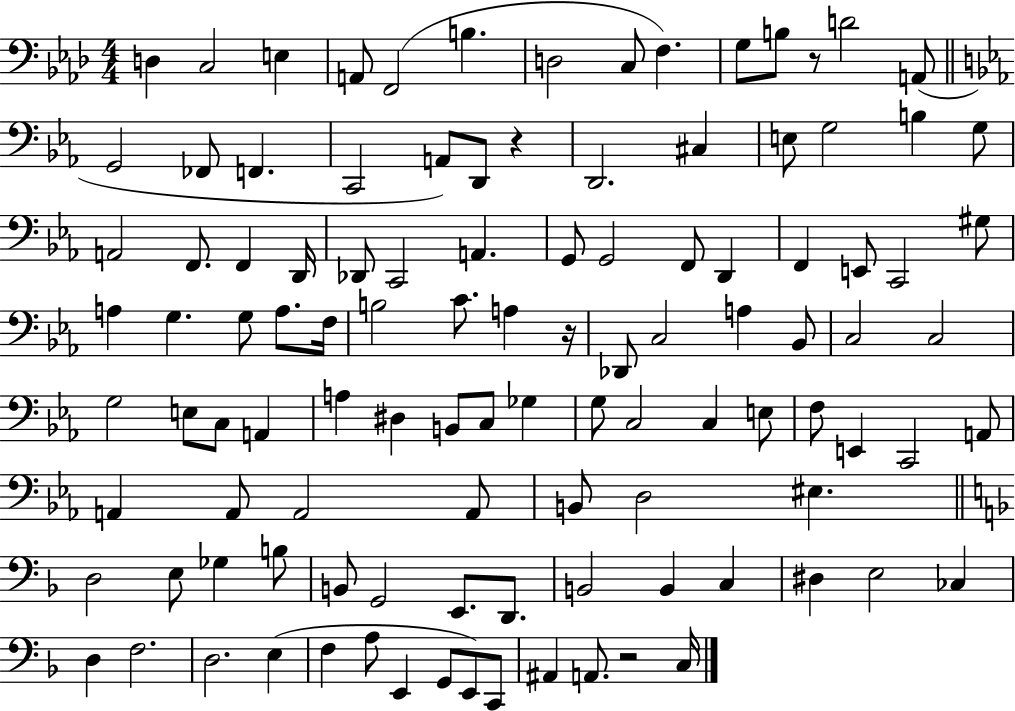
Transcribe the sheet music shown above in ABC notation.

X:1
T:
M:4/4
L:1/8
K:Ab clef=bass
=D,2 C,4 =E,2 | =A,, (F,,4 =B,3 | =D,4 C, F,3) | G, =B, z =D4 (=A,, ||
K:Eb clef=bass
G,,4 _F,, =F,,3 | C,,4 =A,,) D,, z2 | D,,6 ^C,2 | =E, G,4 =B,2 G, |
=A,,4 F,,3/2 F,,2 D,,/2 | _D,, C,,4 =A,,3 | G,, G,,4 F,, D,,2 | F,,2 =E,, C,,4 ^G, |
=A,2 G,3 G, =A,3/2 F,/2 | =B,4 C3/2 =A,2 z/2 | _D,, C,4 =A,2 B,, | C,4 C,4 |
G,4 =E, C, =A,,2 | =A,2 ^D,2 =B,, C, _G,2 | G, C,4 C,2 =E, | F, =E,,2 C,,4 =A,, |
=A,,2 =A,, =A,,4 =A,, | =B,, D,4 ^E,3 ||
K:F clef=bass
D,4 E, _G,2 =B, | =B,, G,,4 E,,3/2 D,,3/2 | =B,,4 =B,,2 C,2 | ^D,2 E,4 _C,2 |
D,2 F,6 | D,6 (E,2 | F,2 A, E,,2 G,, E,,) C,, | ^A,,2 =A,,3/2 z4 C,/2 |]